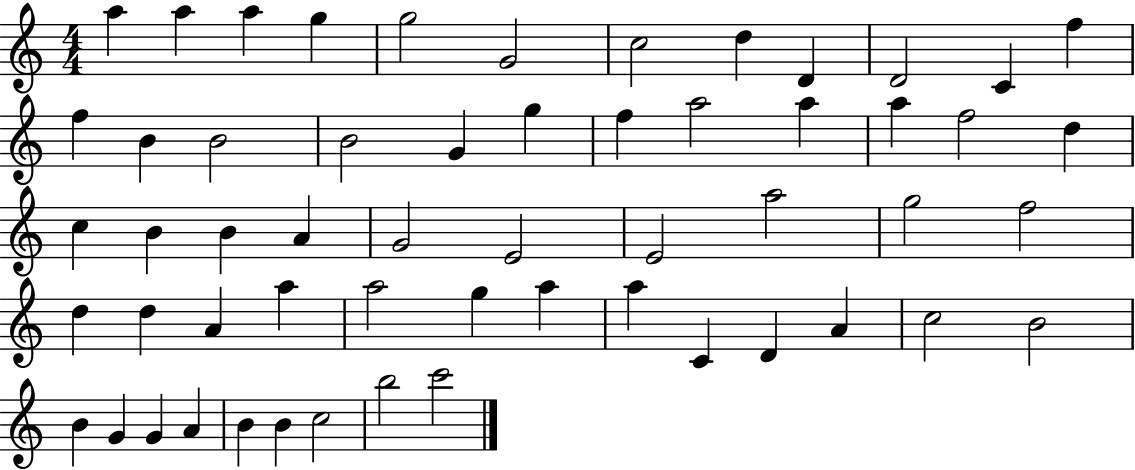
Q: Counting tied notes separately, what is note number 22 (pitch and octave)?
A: A5